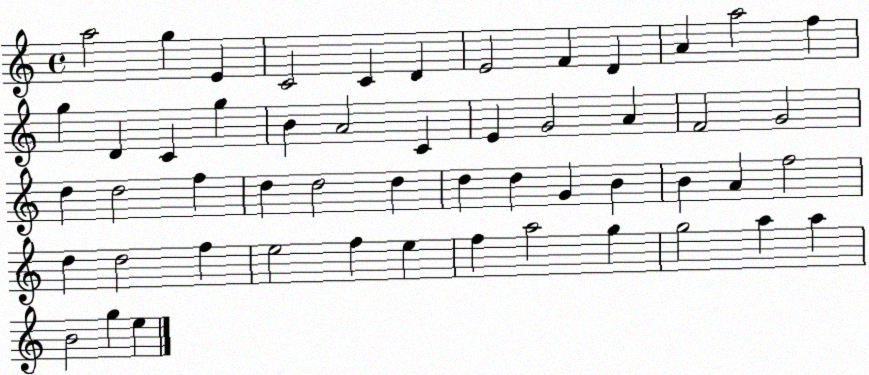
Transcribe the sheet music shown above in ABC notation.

X:1
T:
M:C
L:1/8
K:C
a4 g2 E2 | C4 C2 D2 | E4 F2 D2 | A2 a4 f2 |
g2 D2 C2 g2 | B2 A4 C2 | E2 G4 A2 | F4 G4 |
d2 d4 f2 | d2 d4 d2 | d2 d2 G2 B2 | B2 A2 f4 |
d2 d4 f2 | e4 f2 e2 | f2 a4 g2 | g4 a2 a2 |
B4 g2 e2 |]